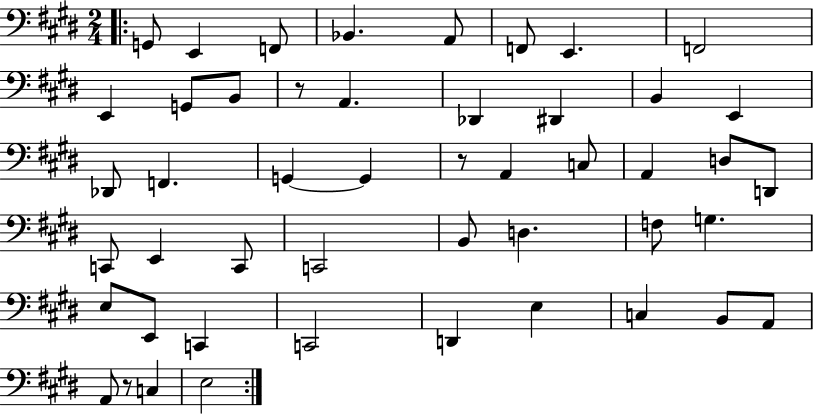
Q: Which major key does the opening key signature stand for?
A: E major